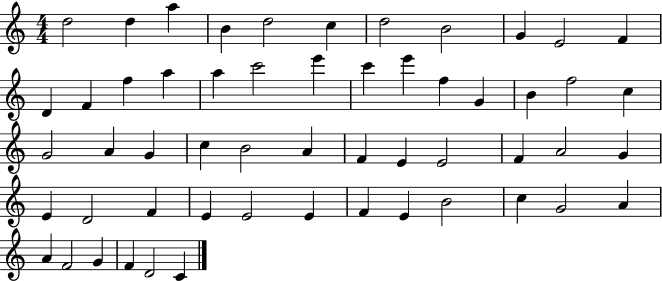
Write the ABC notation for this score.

X:1
T:
M:4/4
L:1/8
K:C
d4 d2 a2 | B2 d4 c2 | d4 B4 | G2 E4 F2 |
D2 F2 f2 a2 | a2 c'4 e'2 | c'2 e'2 f2 G2 | B2 f4 c2 |
G4 A2 G2 | c2 B4 A2 | F2 E2 E4 | F2 A4 G2 |
E2 D4 F2 | E2 E4 E2 | F2 E2 B4 | c2 G4 A2 |
A2 F4 G2 | F2 D4 C2 |]